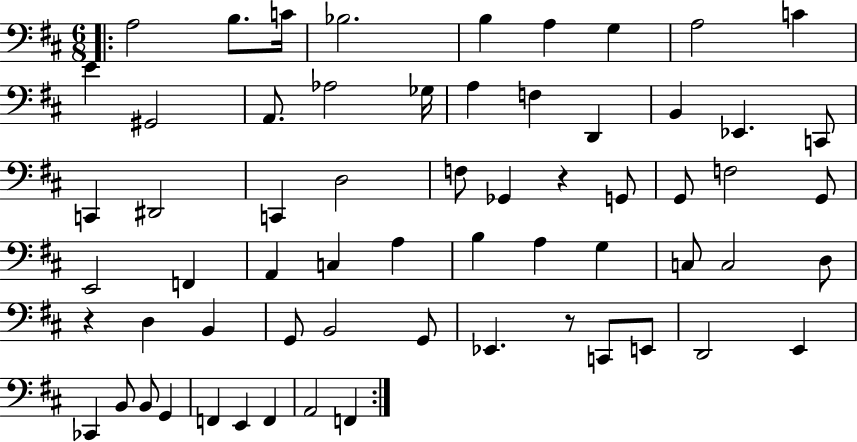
{
  \clef bass
  \numericTimeSignature
  \time 6/8
  \key d \major
  \repeat volta 2 { \bar ".|:" a2 b8. c'16 | bes2. | b4 a4 g4 | a2 c'4 | \break e'4 gis,2 | a,8. aes2 ges16 | a4 f4 d,4 | b,4 ees,4. c,8 | \break c,4 dis,2 | c,4 d2 | f8 ges,4 r4 g,8 | g,8 f2 g,8 | \break e,2 f,4 | a,4 c4 a4 | b4 a4 g4 | c8 c2 d8 | \break r4 d4 b,4 | g,8 b,2 g,8 | ees,4. r8 c,8 e,8 | d,2 e,4 | \break ces,4 b,8 b,8 g,4 | f,4 e,4 f,4 | a,2 f,4 | }
}